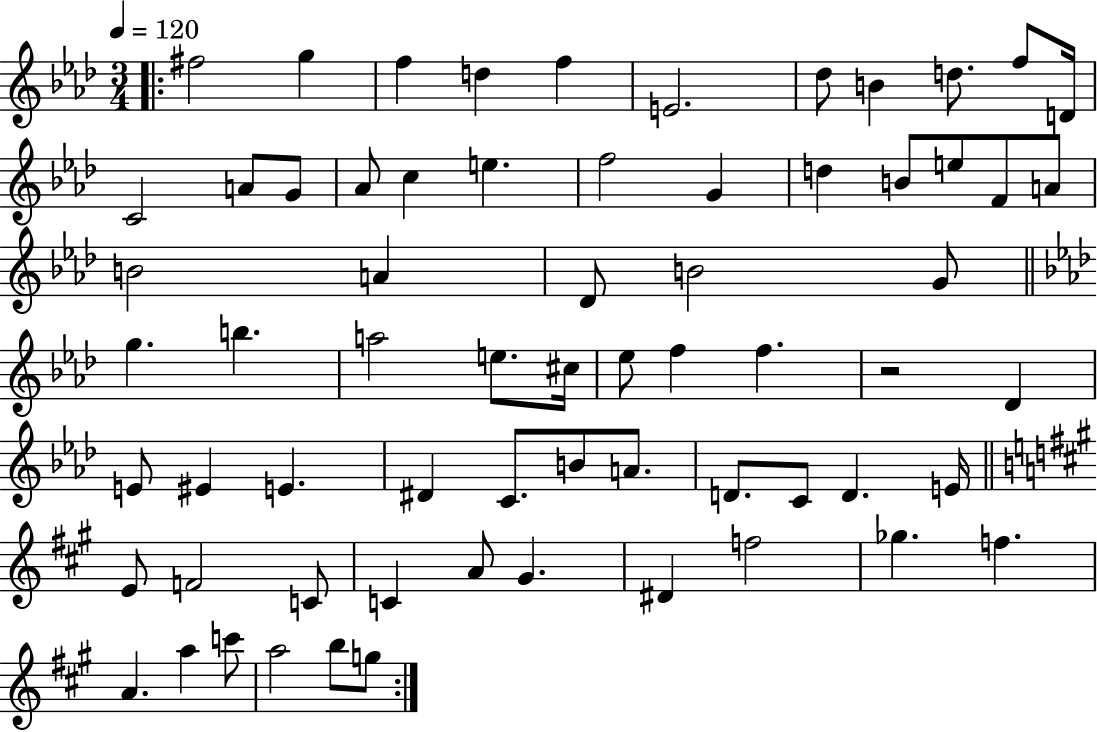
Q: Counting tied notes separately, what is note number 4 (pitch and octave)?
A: D5